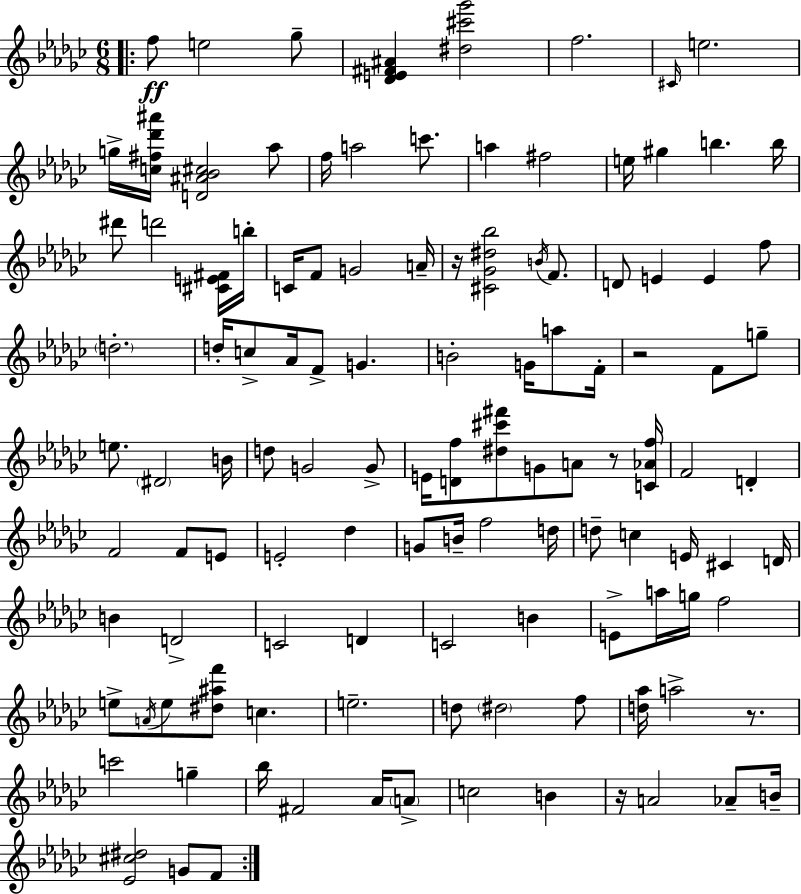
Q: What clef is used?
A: treble